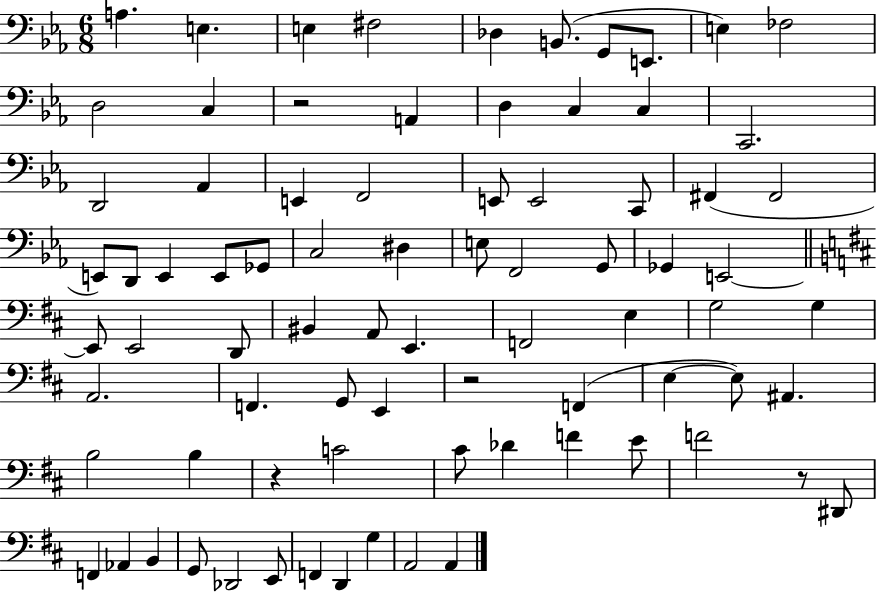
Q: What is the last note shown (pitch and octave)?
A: A2